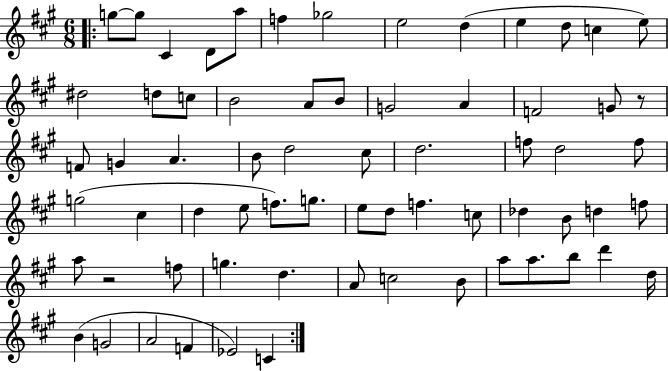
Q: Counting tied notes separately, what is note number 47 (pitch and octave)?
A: F5